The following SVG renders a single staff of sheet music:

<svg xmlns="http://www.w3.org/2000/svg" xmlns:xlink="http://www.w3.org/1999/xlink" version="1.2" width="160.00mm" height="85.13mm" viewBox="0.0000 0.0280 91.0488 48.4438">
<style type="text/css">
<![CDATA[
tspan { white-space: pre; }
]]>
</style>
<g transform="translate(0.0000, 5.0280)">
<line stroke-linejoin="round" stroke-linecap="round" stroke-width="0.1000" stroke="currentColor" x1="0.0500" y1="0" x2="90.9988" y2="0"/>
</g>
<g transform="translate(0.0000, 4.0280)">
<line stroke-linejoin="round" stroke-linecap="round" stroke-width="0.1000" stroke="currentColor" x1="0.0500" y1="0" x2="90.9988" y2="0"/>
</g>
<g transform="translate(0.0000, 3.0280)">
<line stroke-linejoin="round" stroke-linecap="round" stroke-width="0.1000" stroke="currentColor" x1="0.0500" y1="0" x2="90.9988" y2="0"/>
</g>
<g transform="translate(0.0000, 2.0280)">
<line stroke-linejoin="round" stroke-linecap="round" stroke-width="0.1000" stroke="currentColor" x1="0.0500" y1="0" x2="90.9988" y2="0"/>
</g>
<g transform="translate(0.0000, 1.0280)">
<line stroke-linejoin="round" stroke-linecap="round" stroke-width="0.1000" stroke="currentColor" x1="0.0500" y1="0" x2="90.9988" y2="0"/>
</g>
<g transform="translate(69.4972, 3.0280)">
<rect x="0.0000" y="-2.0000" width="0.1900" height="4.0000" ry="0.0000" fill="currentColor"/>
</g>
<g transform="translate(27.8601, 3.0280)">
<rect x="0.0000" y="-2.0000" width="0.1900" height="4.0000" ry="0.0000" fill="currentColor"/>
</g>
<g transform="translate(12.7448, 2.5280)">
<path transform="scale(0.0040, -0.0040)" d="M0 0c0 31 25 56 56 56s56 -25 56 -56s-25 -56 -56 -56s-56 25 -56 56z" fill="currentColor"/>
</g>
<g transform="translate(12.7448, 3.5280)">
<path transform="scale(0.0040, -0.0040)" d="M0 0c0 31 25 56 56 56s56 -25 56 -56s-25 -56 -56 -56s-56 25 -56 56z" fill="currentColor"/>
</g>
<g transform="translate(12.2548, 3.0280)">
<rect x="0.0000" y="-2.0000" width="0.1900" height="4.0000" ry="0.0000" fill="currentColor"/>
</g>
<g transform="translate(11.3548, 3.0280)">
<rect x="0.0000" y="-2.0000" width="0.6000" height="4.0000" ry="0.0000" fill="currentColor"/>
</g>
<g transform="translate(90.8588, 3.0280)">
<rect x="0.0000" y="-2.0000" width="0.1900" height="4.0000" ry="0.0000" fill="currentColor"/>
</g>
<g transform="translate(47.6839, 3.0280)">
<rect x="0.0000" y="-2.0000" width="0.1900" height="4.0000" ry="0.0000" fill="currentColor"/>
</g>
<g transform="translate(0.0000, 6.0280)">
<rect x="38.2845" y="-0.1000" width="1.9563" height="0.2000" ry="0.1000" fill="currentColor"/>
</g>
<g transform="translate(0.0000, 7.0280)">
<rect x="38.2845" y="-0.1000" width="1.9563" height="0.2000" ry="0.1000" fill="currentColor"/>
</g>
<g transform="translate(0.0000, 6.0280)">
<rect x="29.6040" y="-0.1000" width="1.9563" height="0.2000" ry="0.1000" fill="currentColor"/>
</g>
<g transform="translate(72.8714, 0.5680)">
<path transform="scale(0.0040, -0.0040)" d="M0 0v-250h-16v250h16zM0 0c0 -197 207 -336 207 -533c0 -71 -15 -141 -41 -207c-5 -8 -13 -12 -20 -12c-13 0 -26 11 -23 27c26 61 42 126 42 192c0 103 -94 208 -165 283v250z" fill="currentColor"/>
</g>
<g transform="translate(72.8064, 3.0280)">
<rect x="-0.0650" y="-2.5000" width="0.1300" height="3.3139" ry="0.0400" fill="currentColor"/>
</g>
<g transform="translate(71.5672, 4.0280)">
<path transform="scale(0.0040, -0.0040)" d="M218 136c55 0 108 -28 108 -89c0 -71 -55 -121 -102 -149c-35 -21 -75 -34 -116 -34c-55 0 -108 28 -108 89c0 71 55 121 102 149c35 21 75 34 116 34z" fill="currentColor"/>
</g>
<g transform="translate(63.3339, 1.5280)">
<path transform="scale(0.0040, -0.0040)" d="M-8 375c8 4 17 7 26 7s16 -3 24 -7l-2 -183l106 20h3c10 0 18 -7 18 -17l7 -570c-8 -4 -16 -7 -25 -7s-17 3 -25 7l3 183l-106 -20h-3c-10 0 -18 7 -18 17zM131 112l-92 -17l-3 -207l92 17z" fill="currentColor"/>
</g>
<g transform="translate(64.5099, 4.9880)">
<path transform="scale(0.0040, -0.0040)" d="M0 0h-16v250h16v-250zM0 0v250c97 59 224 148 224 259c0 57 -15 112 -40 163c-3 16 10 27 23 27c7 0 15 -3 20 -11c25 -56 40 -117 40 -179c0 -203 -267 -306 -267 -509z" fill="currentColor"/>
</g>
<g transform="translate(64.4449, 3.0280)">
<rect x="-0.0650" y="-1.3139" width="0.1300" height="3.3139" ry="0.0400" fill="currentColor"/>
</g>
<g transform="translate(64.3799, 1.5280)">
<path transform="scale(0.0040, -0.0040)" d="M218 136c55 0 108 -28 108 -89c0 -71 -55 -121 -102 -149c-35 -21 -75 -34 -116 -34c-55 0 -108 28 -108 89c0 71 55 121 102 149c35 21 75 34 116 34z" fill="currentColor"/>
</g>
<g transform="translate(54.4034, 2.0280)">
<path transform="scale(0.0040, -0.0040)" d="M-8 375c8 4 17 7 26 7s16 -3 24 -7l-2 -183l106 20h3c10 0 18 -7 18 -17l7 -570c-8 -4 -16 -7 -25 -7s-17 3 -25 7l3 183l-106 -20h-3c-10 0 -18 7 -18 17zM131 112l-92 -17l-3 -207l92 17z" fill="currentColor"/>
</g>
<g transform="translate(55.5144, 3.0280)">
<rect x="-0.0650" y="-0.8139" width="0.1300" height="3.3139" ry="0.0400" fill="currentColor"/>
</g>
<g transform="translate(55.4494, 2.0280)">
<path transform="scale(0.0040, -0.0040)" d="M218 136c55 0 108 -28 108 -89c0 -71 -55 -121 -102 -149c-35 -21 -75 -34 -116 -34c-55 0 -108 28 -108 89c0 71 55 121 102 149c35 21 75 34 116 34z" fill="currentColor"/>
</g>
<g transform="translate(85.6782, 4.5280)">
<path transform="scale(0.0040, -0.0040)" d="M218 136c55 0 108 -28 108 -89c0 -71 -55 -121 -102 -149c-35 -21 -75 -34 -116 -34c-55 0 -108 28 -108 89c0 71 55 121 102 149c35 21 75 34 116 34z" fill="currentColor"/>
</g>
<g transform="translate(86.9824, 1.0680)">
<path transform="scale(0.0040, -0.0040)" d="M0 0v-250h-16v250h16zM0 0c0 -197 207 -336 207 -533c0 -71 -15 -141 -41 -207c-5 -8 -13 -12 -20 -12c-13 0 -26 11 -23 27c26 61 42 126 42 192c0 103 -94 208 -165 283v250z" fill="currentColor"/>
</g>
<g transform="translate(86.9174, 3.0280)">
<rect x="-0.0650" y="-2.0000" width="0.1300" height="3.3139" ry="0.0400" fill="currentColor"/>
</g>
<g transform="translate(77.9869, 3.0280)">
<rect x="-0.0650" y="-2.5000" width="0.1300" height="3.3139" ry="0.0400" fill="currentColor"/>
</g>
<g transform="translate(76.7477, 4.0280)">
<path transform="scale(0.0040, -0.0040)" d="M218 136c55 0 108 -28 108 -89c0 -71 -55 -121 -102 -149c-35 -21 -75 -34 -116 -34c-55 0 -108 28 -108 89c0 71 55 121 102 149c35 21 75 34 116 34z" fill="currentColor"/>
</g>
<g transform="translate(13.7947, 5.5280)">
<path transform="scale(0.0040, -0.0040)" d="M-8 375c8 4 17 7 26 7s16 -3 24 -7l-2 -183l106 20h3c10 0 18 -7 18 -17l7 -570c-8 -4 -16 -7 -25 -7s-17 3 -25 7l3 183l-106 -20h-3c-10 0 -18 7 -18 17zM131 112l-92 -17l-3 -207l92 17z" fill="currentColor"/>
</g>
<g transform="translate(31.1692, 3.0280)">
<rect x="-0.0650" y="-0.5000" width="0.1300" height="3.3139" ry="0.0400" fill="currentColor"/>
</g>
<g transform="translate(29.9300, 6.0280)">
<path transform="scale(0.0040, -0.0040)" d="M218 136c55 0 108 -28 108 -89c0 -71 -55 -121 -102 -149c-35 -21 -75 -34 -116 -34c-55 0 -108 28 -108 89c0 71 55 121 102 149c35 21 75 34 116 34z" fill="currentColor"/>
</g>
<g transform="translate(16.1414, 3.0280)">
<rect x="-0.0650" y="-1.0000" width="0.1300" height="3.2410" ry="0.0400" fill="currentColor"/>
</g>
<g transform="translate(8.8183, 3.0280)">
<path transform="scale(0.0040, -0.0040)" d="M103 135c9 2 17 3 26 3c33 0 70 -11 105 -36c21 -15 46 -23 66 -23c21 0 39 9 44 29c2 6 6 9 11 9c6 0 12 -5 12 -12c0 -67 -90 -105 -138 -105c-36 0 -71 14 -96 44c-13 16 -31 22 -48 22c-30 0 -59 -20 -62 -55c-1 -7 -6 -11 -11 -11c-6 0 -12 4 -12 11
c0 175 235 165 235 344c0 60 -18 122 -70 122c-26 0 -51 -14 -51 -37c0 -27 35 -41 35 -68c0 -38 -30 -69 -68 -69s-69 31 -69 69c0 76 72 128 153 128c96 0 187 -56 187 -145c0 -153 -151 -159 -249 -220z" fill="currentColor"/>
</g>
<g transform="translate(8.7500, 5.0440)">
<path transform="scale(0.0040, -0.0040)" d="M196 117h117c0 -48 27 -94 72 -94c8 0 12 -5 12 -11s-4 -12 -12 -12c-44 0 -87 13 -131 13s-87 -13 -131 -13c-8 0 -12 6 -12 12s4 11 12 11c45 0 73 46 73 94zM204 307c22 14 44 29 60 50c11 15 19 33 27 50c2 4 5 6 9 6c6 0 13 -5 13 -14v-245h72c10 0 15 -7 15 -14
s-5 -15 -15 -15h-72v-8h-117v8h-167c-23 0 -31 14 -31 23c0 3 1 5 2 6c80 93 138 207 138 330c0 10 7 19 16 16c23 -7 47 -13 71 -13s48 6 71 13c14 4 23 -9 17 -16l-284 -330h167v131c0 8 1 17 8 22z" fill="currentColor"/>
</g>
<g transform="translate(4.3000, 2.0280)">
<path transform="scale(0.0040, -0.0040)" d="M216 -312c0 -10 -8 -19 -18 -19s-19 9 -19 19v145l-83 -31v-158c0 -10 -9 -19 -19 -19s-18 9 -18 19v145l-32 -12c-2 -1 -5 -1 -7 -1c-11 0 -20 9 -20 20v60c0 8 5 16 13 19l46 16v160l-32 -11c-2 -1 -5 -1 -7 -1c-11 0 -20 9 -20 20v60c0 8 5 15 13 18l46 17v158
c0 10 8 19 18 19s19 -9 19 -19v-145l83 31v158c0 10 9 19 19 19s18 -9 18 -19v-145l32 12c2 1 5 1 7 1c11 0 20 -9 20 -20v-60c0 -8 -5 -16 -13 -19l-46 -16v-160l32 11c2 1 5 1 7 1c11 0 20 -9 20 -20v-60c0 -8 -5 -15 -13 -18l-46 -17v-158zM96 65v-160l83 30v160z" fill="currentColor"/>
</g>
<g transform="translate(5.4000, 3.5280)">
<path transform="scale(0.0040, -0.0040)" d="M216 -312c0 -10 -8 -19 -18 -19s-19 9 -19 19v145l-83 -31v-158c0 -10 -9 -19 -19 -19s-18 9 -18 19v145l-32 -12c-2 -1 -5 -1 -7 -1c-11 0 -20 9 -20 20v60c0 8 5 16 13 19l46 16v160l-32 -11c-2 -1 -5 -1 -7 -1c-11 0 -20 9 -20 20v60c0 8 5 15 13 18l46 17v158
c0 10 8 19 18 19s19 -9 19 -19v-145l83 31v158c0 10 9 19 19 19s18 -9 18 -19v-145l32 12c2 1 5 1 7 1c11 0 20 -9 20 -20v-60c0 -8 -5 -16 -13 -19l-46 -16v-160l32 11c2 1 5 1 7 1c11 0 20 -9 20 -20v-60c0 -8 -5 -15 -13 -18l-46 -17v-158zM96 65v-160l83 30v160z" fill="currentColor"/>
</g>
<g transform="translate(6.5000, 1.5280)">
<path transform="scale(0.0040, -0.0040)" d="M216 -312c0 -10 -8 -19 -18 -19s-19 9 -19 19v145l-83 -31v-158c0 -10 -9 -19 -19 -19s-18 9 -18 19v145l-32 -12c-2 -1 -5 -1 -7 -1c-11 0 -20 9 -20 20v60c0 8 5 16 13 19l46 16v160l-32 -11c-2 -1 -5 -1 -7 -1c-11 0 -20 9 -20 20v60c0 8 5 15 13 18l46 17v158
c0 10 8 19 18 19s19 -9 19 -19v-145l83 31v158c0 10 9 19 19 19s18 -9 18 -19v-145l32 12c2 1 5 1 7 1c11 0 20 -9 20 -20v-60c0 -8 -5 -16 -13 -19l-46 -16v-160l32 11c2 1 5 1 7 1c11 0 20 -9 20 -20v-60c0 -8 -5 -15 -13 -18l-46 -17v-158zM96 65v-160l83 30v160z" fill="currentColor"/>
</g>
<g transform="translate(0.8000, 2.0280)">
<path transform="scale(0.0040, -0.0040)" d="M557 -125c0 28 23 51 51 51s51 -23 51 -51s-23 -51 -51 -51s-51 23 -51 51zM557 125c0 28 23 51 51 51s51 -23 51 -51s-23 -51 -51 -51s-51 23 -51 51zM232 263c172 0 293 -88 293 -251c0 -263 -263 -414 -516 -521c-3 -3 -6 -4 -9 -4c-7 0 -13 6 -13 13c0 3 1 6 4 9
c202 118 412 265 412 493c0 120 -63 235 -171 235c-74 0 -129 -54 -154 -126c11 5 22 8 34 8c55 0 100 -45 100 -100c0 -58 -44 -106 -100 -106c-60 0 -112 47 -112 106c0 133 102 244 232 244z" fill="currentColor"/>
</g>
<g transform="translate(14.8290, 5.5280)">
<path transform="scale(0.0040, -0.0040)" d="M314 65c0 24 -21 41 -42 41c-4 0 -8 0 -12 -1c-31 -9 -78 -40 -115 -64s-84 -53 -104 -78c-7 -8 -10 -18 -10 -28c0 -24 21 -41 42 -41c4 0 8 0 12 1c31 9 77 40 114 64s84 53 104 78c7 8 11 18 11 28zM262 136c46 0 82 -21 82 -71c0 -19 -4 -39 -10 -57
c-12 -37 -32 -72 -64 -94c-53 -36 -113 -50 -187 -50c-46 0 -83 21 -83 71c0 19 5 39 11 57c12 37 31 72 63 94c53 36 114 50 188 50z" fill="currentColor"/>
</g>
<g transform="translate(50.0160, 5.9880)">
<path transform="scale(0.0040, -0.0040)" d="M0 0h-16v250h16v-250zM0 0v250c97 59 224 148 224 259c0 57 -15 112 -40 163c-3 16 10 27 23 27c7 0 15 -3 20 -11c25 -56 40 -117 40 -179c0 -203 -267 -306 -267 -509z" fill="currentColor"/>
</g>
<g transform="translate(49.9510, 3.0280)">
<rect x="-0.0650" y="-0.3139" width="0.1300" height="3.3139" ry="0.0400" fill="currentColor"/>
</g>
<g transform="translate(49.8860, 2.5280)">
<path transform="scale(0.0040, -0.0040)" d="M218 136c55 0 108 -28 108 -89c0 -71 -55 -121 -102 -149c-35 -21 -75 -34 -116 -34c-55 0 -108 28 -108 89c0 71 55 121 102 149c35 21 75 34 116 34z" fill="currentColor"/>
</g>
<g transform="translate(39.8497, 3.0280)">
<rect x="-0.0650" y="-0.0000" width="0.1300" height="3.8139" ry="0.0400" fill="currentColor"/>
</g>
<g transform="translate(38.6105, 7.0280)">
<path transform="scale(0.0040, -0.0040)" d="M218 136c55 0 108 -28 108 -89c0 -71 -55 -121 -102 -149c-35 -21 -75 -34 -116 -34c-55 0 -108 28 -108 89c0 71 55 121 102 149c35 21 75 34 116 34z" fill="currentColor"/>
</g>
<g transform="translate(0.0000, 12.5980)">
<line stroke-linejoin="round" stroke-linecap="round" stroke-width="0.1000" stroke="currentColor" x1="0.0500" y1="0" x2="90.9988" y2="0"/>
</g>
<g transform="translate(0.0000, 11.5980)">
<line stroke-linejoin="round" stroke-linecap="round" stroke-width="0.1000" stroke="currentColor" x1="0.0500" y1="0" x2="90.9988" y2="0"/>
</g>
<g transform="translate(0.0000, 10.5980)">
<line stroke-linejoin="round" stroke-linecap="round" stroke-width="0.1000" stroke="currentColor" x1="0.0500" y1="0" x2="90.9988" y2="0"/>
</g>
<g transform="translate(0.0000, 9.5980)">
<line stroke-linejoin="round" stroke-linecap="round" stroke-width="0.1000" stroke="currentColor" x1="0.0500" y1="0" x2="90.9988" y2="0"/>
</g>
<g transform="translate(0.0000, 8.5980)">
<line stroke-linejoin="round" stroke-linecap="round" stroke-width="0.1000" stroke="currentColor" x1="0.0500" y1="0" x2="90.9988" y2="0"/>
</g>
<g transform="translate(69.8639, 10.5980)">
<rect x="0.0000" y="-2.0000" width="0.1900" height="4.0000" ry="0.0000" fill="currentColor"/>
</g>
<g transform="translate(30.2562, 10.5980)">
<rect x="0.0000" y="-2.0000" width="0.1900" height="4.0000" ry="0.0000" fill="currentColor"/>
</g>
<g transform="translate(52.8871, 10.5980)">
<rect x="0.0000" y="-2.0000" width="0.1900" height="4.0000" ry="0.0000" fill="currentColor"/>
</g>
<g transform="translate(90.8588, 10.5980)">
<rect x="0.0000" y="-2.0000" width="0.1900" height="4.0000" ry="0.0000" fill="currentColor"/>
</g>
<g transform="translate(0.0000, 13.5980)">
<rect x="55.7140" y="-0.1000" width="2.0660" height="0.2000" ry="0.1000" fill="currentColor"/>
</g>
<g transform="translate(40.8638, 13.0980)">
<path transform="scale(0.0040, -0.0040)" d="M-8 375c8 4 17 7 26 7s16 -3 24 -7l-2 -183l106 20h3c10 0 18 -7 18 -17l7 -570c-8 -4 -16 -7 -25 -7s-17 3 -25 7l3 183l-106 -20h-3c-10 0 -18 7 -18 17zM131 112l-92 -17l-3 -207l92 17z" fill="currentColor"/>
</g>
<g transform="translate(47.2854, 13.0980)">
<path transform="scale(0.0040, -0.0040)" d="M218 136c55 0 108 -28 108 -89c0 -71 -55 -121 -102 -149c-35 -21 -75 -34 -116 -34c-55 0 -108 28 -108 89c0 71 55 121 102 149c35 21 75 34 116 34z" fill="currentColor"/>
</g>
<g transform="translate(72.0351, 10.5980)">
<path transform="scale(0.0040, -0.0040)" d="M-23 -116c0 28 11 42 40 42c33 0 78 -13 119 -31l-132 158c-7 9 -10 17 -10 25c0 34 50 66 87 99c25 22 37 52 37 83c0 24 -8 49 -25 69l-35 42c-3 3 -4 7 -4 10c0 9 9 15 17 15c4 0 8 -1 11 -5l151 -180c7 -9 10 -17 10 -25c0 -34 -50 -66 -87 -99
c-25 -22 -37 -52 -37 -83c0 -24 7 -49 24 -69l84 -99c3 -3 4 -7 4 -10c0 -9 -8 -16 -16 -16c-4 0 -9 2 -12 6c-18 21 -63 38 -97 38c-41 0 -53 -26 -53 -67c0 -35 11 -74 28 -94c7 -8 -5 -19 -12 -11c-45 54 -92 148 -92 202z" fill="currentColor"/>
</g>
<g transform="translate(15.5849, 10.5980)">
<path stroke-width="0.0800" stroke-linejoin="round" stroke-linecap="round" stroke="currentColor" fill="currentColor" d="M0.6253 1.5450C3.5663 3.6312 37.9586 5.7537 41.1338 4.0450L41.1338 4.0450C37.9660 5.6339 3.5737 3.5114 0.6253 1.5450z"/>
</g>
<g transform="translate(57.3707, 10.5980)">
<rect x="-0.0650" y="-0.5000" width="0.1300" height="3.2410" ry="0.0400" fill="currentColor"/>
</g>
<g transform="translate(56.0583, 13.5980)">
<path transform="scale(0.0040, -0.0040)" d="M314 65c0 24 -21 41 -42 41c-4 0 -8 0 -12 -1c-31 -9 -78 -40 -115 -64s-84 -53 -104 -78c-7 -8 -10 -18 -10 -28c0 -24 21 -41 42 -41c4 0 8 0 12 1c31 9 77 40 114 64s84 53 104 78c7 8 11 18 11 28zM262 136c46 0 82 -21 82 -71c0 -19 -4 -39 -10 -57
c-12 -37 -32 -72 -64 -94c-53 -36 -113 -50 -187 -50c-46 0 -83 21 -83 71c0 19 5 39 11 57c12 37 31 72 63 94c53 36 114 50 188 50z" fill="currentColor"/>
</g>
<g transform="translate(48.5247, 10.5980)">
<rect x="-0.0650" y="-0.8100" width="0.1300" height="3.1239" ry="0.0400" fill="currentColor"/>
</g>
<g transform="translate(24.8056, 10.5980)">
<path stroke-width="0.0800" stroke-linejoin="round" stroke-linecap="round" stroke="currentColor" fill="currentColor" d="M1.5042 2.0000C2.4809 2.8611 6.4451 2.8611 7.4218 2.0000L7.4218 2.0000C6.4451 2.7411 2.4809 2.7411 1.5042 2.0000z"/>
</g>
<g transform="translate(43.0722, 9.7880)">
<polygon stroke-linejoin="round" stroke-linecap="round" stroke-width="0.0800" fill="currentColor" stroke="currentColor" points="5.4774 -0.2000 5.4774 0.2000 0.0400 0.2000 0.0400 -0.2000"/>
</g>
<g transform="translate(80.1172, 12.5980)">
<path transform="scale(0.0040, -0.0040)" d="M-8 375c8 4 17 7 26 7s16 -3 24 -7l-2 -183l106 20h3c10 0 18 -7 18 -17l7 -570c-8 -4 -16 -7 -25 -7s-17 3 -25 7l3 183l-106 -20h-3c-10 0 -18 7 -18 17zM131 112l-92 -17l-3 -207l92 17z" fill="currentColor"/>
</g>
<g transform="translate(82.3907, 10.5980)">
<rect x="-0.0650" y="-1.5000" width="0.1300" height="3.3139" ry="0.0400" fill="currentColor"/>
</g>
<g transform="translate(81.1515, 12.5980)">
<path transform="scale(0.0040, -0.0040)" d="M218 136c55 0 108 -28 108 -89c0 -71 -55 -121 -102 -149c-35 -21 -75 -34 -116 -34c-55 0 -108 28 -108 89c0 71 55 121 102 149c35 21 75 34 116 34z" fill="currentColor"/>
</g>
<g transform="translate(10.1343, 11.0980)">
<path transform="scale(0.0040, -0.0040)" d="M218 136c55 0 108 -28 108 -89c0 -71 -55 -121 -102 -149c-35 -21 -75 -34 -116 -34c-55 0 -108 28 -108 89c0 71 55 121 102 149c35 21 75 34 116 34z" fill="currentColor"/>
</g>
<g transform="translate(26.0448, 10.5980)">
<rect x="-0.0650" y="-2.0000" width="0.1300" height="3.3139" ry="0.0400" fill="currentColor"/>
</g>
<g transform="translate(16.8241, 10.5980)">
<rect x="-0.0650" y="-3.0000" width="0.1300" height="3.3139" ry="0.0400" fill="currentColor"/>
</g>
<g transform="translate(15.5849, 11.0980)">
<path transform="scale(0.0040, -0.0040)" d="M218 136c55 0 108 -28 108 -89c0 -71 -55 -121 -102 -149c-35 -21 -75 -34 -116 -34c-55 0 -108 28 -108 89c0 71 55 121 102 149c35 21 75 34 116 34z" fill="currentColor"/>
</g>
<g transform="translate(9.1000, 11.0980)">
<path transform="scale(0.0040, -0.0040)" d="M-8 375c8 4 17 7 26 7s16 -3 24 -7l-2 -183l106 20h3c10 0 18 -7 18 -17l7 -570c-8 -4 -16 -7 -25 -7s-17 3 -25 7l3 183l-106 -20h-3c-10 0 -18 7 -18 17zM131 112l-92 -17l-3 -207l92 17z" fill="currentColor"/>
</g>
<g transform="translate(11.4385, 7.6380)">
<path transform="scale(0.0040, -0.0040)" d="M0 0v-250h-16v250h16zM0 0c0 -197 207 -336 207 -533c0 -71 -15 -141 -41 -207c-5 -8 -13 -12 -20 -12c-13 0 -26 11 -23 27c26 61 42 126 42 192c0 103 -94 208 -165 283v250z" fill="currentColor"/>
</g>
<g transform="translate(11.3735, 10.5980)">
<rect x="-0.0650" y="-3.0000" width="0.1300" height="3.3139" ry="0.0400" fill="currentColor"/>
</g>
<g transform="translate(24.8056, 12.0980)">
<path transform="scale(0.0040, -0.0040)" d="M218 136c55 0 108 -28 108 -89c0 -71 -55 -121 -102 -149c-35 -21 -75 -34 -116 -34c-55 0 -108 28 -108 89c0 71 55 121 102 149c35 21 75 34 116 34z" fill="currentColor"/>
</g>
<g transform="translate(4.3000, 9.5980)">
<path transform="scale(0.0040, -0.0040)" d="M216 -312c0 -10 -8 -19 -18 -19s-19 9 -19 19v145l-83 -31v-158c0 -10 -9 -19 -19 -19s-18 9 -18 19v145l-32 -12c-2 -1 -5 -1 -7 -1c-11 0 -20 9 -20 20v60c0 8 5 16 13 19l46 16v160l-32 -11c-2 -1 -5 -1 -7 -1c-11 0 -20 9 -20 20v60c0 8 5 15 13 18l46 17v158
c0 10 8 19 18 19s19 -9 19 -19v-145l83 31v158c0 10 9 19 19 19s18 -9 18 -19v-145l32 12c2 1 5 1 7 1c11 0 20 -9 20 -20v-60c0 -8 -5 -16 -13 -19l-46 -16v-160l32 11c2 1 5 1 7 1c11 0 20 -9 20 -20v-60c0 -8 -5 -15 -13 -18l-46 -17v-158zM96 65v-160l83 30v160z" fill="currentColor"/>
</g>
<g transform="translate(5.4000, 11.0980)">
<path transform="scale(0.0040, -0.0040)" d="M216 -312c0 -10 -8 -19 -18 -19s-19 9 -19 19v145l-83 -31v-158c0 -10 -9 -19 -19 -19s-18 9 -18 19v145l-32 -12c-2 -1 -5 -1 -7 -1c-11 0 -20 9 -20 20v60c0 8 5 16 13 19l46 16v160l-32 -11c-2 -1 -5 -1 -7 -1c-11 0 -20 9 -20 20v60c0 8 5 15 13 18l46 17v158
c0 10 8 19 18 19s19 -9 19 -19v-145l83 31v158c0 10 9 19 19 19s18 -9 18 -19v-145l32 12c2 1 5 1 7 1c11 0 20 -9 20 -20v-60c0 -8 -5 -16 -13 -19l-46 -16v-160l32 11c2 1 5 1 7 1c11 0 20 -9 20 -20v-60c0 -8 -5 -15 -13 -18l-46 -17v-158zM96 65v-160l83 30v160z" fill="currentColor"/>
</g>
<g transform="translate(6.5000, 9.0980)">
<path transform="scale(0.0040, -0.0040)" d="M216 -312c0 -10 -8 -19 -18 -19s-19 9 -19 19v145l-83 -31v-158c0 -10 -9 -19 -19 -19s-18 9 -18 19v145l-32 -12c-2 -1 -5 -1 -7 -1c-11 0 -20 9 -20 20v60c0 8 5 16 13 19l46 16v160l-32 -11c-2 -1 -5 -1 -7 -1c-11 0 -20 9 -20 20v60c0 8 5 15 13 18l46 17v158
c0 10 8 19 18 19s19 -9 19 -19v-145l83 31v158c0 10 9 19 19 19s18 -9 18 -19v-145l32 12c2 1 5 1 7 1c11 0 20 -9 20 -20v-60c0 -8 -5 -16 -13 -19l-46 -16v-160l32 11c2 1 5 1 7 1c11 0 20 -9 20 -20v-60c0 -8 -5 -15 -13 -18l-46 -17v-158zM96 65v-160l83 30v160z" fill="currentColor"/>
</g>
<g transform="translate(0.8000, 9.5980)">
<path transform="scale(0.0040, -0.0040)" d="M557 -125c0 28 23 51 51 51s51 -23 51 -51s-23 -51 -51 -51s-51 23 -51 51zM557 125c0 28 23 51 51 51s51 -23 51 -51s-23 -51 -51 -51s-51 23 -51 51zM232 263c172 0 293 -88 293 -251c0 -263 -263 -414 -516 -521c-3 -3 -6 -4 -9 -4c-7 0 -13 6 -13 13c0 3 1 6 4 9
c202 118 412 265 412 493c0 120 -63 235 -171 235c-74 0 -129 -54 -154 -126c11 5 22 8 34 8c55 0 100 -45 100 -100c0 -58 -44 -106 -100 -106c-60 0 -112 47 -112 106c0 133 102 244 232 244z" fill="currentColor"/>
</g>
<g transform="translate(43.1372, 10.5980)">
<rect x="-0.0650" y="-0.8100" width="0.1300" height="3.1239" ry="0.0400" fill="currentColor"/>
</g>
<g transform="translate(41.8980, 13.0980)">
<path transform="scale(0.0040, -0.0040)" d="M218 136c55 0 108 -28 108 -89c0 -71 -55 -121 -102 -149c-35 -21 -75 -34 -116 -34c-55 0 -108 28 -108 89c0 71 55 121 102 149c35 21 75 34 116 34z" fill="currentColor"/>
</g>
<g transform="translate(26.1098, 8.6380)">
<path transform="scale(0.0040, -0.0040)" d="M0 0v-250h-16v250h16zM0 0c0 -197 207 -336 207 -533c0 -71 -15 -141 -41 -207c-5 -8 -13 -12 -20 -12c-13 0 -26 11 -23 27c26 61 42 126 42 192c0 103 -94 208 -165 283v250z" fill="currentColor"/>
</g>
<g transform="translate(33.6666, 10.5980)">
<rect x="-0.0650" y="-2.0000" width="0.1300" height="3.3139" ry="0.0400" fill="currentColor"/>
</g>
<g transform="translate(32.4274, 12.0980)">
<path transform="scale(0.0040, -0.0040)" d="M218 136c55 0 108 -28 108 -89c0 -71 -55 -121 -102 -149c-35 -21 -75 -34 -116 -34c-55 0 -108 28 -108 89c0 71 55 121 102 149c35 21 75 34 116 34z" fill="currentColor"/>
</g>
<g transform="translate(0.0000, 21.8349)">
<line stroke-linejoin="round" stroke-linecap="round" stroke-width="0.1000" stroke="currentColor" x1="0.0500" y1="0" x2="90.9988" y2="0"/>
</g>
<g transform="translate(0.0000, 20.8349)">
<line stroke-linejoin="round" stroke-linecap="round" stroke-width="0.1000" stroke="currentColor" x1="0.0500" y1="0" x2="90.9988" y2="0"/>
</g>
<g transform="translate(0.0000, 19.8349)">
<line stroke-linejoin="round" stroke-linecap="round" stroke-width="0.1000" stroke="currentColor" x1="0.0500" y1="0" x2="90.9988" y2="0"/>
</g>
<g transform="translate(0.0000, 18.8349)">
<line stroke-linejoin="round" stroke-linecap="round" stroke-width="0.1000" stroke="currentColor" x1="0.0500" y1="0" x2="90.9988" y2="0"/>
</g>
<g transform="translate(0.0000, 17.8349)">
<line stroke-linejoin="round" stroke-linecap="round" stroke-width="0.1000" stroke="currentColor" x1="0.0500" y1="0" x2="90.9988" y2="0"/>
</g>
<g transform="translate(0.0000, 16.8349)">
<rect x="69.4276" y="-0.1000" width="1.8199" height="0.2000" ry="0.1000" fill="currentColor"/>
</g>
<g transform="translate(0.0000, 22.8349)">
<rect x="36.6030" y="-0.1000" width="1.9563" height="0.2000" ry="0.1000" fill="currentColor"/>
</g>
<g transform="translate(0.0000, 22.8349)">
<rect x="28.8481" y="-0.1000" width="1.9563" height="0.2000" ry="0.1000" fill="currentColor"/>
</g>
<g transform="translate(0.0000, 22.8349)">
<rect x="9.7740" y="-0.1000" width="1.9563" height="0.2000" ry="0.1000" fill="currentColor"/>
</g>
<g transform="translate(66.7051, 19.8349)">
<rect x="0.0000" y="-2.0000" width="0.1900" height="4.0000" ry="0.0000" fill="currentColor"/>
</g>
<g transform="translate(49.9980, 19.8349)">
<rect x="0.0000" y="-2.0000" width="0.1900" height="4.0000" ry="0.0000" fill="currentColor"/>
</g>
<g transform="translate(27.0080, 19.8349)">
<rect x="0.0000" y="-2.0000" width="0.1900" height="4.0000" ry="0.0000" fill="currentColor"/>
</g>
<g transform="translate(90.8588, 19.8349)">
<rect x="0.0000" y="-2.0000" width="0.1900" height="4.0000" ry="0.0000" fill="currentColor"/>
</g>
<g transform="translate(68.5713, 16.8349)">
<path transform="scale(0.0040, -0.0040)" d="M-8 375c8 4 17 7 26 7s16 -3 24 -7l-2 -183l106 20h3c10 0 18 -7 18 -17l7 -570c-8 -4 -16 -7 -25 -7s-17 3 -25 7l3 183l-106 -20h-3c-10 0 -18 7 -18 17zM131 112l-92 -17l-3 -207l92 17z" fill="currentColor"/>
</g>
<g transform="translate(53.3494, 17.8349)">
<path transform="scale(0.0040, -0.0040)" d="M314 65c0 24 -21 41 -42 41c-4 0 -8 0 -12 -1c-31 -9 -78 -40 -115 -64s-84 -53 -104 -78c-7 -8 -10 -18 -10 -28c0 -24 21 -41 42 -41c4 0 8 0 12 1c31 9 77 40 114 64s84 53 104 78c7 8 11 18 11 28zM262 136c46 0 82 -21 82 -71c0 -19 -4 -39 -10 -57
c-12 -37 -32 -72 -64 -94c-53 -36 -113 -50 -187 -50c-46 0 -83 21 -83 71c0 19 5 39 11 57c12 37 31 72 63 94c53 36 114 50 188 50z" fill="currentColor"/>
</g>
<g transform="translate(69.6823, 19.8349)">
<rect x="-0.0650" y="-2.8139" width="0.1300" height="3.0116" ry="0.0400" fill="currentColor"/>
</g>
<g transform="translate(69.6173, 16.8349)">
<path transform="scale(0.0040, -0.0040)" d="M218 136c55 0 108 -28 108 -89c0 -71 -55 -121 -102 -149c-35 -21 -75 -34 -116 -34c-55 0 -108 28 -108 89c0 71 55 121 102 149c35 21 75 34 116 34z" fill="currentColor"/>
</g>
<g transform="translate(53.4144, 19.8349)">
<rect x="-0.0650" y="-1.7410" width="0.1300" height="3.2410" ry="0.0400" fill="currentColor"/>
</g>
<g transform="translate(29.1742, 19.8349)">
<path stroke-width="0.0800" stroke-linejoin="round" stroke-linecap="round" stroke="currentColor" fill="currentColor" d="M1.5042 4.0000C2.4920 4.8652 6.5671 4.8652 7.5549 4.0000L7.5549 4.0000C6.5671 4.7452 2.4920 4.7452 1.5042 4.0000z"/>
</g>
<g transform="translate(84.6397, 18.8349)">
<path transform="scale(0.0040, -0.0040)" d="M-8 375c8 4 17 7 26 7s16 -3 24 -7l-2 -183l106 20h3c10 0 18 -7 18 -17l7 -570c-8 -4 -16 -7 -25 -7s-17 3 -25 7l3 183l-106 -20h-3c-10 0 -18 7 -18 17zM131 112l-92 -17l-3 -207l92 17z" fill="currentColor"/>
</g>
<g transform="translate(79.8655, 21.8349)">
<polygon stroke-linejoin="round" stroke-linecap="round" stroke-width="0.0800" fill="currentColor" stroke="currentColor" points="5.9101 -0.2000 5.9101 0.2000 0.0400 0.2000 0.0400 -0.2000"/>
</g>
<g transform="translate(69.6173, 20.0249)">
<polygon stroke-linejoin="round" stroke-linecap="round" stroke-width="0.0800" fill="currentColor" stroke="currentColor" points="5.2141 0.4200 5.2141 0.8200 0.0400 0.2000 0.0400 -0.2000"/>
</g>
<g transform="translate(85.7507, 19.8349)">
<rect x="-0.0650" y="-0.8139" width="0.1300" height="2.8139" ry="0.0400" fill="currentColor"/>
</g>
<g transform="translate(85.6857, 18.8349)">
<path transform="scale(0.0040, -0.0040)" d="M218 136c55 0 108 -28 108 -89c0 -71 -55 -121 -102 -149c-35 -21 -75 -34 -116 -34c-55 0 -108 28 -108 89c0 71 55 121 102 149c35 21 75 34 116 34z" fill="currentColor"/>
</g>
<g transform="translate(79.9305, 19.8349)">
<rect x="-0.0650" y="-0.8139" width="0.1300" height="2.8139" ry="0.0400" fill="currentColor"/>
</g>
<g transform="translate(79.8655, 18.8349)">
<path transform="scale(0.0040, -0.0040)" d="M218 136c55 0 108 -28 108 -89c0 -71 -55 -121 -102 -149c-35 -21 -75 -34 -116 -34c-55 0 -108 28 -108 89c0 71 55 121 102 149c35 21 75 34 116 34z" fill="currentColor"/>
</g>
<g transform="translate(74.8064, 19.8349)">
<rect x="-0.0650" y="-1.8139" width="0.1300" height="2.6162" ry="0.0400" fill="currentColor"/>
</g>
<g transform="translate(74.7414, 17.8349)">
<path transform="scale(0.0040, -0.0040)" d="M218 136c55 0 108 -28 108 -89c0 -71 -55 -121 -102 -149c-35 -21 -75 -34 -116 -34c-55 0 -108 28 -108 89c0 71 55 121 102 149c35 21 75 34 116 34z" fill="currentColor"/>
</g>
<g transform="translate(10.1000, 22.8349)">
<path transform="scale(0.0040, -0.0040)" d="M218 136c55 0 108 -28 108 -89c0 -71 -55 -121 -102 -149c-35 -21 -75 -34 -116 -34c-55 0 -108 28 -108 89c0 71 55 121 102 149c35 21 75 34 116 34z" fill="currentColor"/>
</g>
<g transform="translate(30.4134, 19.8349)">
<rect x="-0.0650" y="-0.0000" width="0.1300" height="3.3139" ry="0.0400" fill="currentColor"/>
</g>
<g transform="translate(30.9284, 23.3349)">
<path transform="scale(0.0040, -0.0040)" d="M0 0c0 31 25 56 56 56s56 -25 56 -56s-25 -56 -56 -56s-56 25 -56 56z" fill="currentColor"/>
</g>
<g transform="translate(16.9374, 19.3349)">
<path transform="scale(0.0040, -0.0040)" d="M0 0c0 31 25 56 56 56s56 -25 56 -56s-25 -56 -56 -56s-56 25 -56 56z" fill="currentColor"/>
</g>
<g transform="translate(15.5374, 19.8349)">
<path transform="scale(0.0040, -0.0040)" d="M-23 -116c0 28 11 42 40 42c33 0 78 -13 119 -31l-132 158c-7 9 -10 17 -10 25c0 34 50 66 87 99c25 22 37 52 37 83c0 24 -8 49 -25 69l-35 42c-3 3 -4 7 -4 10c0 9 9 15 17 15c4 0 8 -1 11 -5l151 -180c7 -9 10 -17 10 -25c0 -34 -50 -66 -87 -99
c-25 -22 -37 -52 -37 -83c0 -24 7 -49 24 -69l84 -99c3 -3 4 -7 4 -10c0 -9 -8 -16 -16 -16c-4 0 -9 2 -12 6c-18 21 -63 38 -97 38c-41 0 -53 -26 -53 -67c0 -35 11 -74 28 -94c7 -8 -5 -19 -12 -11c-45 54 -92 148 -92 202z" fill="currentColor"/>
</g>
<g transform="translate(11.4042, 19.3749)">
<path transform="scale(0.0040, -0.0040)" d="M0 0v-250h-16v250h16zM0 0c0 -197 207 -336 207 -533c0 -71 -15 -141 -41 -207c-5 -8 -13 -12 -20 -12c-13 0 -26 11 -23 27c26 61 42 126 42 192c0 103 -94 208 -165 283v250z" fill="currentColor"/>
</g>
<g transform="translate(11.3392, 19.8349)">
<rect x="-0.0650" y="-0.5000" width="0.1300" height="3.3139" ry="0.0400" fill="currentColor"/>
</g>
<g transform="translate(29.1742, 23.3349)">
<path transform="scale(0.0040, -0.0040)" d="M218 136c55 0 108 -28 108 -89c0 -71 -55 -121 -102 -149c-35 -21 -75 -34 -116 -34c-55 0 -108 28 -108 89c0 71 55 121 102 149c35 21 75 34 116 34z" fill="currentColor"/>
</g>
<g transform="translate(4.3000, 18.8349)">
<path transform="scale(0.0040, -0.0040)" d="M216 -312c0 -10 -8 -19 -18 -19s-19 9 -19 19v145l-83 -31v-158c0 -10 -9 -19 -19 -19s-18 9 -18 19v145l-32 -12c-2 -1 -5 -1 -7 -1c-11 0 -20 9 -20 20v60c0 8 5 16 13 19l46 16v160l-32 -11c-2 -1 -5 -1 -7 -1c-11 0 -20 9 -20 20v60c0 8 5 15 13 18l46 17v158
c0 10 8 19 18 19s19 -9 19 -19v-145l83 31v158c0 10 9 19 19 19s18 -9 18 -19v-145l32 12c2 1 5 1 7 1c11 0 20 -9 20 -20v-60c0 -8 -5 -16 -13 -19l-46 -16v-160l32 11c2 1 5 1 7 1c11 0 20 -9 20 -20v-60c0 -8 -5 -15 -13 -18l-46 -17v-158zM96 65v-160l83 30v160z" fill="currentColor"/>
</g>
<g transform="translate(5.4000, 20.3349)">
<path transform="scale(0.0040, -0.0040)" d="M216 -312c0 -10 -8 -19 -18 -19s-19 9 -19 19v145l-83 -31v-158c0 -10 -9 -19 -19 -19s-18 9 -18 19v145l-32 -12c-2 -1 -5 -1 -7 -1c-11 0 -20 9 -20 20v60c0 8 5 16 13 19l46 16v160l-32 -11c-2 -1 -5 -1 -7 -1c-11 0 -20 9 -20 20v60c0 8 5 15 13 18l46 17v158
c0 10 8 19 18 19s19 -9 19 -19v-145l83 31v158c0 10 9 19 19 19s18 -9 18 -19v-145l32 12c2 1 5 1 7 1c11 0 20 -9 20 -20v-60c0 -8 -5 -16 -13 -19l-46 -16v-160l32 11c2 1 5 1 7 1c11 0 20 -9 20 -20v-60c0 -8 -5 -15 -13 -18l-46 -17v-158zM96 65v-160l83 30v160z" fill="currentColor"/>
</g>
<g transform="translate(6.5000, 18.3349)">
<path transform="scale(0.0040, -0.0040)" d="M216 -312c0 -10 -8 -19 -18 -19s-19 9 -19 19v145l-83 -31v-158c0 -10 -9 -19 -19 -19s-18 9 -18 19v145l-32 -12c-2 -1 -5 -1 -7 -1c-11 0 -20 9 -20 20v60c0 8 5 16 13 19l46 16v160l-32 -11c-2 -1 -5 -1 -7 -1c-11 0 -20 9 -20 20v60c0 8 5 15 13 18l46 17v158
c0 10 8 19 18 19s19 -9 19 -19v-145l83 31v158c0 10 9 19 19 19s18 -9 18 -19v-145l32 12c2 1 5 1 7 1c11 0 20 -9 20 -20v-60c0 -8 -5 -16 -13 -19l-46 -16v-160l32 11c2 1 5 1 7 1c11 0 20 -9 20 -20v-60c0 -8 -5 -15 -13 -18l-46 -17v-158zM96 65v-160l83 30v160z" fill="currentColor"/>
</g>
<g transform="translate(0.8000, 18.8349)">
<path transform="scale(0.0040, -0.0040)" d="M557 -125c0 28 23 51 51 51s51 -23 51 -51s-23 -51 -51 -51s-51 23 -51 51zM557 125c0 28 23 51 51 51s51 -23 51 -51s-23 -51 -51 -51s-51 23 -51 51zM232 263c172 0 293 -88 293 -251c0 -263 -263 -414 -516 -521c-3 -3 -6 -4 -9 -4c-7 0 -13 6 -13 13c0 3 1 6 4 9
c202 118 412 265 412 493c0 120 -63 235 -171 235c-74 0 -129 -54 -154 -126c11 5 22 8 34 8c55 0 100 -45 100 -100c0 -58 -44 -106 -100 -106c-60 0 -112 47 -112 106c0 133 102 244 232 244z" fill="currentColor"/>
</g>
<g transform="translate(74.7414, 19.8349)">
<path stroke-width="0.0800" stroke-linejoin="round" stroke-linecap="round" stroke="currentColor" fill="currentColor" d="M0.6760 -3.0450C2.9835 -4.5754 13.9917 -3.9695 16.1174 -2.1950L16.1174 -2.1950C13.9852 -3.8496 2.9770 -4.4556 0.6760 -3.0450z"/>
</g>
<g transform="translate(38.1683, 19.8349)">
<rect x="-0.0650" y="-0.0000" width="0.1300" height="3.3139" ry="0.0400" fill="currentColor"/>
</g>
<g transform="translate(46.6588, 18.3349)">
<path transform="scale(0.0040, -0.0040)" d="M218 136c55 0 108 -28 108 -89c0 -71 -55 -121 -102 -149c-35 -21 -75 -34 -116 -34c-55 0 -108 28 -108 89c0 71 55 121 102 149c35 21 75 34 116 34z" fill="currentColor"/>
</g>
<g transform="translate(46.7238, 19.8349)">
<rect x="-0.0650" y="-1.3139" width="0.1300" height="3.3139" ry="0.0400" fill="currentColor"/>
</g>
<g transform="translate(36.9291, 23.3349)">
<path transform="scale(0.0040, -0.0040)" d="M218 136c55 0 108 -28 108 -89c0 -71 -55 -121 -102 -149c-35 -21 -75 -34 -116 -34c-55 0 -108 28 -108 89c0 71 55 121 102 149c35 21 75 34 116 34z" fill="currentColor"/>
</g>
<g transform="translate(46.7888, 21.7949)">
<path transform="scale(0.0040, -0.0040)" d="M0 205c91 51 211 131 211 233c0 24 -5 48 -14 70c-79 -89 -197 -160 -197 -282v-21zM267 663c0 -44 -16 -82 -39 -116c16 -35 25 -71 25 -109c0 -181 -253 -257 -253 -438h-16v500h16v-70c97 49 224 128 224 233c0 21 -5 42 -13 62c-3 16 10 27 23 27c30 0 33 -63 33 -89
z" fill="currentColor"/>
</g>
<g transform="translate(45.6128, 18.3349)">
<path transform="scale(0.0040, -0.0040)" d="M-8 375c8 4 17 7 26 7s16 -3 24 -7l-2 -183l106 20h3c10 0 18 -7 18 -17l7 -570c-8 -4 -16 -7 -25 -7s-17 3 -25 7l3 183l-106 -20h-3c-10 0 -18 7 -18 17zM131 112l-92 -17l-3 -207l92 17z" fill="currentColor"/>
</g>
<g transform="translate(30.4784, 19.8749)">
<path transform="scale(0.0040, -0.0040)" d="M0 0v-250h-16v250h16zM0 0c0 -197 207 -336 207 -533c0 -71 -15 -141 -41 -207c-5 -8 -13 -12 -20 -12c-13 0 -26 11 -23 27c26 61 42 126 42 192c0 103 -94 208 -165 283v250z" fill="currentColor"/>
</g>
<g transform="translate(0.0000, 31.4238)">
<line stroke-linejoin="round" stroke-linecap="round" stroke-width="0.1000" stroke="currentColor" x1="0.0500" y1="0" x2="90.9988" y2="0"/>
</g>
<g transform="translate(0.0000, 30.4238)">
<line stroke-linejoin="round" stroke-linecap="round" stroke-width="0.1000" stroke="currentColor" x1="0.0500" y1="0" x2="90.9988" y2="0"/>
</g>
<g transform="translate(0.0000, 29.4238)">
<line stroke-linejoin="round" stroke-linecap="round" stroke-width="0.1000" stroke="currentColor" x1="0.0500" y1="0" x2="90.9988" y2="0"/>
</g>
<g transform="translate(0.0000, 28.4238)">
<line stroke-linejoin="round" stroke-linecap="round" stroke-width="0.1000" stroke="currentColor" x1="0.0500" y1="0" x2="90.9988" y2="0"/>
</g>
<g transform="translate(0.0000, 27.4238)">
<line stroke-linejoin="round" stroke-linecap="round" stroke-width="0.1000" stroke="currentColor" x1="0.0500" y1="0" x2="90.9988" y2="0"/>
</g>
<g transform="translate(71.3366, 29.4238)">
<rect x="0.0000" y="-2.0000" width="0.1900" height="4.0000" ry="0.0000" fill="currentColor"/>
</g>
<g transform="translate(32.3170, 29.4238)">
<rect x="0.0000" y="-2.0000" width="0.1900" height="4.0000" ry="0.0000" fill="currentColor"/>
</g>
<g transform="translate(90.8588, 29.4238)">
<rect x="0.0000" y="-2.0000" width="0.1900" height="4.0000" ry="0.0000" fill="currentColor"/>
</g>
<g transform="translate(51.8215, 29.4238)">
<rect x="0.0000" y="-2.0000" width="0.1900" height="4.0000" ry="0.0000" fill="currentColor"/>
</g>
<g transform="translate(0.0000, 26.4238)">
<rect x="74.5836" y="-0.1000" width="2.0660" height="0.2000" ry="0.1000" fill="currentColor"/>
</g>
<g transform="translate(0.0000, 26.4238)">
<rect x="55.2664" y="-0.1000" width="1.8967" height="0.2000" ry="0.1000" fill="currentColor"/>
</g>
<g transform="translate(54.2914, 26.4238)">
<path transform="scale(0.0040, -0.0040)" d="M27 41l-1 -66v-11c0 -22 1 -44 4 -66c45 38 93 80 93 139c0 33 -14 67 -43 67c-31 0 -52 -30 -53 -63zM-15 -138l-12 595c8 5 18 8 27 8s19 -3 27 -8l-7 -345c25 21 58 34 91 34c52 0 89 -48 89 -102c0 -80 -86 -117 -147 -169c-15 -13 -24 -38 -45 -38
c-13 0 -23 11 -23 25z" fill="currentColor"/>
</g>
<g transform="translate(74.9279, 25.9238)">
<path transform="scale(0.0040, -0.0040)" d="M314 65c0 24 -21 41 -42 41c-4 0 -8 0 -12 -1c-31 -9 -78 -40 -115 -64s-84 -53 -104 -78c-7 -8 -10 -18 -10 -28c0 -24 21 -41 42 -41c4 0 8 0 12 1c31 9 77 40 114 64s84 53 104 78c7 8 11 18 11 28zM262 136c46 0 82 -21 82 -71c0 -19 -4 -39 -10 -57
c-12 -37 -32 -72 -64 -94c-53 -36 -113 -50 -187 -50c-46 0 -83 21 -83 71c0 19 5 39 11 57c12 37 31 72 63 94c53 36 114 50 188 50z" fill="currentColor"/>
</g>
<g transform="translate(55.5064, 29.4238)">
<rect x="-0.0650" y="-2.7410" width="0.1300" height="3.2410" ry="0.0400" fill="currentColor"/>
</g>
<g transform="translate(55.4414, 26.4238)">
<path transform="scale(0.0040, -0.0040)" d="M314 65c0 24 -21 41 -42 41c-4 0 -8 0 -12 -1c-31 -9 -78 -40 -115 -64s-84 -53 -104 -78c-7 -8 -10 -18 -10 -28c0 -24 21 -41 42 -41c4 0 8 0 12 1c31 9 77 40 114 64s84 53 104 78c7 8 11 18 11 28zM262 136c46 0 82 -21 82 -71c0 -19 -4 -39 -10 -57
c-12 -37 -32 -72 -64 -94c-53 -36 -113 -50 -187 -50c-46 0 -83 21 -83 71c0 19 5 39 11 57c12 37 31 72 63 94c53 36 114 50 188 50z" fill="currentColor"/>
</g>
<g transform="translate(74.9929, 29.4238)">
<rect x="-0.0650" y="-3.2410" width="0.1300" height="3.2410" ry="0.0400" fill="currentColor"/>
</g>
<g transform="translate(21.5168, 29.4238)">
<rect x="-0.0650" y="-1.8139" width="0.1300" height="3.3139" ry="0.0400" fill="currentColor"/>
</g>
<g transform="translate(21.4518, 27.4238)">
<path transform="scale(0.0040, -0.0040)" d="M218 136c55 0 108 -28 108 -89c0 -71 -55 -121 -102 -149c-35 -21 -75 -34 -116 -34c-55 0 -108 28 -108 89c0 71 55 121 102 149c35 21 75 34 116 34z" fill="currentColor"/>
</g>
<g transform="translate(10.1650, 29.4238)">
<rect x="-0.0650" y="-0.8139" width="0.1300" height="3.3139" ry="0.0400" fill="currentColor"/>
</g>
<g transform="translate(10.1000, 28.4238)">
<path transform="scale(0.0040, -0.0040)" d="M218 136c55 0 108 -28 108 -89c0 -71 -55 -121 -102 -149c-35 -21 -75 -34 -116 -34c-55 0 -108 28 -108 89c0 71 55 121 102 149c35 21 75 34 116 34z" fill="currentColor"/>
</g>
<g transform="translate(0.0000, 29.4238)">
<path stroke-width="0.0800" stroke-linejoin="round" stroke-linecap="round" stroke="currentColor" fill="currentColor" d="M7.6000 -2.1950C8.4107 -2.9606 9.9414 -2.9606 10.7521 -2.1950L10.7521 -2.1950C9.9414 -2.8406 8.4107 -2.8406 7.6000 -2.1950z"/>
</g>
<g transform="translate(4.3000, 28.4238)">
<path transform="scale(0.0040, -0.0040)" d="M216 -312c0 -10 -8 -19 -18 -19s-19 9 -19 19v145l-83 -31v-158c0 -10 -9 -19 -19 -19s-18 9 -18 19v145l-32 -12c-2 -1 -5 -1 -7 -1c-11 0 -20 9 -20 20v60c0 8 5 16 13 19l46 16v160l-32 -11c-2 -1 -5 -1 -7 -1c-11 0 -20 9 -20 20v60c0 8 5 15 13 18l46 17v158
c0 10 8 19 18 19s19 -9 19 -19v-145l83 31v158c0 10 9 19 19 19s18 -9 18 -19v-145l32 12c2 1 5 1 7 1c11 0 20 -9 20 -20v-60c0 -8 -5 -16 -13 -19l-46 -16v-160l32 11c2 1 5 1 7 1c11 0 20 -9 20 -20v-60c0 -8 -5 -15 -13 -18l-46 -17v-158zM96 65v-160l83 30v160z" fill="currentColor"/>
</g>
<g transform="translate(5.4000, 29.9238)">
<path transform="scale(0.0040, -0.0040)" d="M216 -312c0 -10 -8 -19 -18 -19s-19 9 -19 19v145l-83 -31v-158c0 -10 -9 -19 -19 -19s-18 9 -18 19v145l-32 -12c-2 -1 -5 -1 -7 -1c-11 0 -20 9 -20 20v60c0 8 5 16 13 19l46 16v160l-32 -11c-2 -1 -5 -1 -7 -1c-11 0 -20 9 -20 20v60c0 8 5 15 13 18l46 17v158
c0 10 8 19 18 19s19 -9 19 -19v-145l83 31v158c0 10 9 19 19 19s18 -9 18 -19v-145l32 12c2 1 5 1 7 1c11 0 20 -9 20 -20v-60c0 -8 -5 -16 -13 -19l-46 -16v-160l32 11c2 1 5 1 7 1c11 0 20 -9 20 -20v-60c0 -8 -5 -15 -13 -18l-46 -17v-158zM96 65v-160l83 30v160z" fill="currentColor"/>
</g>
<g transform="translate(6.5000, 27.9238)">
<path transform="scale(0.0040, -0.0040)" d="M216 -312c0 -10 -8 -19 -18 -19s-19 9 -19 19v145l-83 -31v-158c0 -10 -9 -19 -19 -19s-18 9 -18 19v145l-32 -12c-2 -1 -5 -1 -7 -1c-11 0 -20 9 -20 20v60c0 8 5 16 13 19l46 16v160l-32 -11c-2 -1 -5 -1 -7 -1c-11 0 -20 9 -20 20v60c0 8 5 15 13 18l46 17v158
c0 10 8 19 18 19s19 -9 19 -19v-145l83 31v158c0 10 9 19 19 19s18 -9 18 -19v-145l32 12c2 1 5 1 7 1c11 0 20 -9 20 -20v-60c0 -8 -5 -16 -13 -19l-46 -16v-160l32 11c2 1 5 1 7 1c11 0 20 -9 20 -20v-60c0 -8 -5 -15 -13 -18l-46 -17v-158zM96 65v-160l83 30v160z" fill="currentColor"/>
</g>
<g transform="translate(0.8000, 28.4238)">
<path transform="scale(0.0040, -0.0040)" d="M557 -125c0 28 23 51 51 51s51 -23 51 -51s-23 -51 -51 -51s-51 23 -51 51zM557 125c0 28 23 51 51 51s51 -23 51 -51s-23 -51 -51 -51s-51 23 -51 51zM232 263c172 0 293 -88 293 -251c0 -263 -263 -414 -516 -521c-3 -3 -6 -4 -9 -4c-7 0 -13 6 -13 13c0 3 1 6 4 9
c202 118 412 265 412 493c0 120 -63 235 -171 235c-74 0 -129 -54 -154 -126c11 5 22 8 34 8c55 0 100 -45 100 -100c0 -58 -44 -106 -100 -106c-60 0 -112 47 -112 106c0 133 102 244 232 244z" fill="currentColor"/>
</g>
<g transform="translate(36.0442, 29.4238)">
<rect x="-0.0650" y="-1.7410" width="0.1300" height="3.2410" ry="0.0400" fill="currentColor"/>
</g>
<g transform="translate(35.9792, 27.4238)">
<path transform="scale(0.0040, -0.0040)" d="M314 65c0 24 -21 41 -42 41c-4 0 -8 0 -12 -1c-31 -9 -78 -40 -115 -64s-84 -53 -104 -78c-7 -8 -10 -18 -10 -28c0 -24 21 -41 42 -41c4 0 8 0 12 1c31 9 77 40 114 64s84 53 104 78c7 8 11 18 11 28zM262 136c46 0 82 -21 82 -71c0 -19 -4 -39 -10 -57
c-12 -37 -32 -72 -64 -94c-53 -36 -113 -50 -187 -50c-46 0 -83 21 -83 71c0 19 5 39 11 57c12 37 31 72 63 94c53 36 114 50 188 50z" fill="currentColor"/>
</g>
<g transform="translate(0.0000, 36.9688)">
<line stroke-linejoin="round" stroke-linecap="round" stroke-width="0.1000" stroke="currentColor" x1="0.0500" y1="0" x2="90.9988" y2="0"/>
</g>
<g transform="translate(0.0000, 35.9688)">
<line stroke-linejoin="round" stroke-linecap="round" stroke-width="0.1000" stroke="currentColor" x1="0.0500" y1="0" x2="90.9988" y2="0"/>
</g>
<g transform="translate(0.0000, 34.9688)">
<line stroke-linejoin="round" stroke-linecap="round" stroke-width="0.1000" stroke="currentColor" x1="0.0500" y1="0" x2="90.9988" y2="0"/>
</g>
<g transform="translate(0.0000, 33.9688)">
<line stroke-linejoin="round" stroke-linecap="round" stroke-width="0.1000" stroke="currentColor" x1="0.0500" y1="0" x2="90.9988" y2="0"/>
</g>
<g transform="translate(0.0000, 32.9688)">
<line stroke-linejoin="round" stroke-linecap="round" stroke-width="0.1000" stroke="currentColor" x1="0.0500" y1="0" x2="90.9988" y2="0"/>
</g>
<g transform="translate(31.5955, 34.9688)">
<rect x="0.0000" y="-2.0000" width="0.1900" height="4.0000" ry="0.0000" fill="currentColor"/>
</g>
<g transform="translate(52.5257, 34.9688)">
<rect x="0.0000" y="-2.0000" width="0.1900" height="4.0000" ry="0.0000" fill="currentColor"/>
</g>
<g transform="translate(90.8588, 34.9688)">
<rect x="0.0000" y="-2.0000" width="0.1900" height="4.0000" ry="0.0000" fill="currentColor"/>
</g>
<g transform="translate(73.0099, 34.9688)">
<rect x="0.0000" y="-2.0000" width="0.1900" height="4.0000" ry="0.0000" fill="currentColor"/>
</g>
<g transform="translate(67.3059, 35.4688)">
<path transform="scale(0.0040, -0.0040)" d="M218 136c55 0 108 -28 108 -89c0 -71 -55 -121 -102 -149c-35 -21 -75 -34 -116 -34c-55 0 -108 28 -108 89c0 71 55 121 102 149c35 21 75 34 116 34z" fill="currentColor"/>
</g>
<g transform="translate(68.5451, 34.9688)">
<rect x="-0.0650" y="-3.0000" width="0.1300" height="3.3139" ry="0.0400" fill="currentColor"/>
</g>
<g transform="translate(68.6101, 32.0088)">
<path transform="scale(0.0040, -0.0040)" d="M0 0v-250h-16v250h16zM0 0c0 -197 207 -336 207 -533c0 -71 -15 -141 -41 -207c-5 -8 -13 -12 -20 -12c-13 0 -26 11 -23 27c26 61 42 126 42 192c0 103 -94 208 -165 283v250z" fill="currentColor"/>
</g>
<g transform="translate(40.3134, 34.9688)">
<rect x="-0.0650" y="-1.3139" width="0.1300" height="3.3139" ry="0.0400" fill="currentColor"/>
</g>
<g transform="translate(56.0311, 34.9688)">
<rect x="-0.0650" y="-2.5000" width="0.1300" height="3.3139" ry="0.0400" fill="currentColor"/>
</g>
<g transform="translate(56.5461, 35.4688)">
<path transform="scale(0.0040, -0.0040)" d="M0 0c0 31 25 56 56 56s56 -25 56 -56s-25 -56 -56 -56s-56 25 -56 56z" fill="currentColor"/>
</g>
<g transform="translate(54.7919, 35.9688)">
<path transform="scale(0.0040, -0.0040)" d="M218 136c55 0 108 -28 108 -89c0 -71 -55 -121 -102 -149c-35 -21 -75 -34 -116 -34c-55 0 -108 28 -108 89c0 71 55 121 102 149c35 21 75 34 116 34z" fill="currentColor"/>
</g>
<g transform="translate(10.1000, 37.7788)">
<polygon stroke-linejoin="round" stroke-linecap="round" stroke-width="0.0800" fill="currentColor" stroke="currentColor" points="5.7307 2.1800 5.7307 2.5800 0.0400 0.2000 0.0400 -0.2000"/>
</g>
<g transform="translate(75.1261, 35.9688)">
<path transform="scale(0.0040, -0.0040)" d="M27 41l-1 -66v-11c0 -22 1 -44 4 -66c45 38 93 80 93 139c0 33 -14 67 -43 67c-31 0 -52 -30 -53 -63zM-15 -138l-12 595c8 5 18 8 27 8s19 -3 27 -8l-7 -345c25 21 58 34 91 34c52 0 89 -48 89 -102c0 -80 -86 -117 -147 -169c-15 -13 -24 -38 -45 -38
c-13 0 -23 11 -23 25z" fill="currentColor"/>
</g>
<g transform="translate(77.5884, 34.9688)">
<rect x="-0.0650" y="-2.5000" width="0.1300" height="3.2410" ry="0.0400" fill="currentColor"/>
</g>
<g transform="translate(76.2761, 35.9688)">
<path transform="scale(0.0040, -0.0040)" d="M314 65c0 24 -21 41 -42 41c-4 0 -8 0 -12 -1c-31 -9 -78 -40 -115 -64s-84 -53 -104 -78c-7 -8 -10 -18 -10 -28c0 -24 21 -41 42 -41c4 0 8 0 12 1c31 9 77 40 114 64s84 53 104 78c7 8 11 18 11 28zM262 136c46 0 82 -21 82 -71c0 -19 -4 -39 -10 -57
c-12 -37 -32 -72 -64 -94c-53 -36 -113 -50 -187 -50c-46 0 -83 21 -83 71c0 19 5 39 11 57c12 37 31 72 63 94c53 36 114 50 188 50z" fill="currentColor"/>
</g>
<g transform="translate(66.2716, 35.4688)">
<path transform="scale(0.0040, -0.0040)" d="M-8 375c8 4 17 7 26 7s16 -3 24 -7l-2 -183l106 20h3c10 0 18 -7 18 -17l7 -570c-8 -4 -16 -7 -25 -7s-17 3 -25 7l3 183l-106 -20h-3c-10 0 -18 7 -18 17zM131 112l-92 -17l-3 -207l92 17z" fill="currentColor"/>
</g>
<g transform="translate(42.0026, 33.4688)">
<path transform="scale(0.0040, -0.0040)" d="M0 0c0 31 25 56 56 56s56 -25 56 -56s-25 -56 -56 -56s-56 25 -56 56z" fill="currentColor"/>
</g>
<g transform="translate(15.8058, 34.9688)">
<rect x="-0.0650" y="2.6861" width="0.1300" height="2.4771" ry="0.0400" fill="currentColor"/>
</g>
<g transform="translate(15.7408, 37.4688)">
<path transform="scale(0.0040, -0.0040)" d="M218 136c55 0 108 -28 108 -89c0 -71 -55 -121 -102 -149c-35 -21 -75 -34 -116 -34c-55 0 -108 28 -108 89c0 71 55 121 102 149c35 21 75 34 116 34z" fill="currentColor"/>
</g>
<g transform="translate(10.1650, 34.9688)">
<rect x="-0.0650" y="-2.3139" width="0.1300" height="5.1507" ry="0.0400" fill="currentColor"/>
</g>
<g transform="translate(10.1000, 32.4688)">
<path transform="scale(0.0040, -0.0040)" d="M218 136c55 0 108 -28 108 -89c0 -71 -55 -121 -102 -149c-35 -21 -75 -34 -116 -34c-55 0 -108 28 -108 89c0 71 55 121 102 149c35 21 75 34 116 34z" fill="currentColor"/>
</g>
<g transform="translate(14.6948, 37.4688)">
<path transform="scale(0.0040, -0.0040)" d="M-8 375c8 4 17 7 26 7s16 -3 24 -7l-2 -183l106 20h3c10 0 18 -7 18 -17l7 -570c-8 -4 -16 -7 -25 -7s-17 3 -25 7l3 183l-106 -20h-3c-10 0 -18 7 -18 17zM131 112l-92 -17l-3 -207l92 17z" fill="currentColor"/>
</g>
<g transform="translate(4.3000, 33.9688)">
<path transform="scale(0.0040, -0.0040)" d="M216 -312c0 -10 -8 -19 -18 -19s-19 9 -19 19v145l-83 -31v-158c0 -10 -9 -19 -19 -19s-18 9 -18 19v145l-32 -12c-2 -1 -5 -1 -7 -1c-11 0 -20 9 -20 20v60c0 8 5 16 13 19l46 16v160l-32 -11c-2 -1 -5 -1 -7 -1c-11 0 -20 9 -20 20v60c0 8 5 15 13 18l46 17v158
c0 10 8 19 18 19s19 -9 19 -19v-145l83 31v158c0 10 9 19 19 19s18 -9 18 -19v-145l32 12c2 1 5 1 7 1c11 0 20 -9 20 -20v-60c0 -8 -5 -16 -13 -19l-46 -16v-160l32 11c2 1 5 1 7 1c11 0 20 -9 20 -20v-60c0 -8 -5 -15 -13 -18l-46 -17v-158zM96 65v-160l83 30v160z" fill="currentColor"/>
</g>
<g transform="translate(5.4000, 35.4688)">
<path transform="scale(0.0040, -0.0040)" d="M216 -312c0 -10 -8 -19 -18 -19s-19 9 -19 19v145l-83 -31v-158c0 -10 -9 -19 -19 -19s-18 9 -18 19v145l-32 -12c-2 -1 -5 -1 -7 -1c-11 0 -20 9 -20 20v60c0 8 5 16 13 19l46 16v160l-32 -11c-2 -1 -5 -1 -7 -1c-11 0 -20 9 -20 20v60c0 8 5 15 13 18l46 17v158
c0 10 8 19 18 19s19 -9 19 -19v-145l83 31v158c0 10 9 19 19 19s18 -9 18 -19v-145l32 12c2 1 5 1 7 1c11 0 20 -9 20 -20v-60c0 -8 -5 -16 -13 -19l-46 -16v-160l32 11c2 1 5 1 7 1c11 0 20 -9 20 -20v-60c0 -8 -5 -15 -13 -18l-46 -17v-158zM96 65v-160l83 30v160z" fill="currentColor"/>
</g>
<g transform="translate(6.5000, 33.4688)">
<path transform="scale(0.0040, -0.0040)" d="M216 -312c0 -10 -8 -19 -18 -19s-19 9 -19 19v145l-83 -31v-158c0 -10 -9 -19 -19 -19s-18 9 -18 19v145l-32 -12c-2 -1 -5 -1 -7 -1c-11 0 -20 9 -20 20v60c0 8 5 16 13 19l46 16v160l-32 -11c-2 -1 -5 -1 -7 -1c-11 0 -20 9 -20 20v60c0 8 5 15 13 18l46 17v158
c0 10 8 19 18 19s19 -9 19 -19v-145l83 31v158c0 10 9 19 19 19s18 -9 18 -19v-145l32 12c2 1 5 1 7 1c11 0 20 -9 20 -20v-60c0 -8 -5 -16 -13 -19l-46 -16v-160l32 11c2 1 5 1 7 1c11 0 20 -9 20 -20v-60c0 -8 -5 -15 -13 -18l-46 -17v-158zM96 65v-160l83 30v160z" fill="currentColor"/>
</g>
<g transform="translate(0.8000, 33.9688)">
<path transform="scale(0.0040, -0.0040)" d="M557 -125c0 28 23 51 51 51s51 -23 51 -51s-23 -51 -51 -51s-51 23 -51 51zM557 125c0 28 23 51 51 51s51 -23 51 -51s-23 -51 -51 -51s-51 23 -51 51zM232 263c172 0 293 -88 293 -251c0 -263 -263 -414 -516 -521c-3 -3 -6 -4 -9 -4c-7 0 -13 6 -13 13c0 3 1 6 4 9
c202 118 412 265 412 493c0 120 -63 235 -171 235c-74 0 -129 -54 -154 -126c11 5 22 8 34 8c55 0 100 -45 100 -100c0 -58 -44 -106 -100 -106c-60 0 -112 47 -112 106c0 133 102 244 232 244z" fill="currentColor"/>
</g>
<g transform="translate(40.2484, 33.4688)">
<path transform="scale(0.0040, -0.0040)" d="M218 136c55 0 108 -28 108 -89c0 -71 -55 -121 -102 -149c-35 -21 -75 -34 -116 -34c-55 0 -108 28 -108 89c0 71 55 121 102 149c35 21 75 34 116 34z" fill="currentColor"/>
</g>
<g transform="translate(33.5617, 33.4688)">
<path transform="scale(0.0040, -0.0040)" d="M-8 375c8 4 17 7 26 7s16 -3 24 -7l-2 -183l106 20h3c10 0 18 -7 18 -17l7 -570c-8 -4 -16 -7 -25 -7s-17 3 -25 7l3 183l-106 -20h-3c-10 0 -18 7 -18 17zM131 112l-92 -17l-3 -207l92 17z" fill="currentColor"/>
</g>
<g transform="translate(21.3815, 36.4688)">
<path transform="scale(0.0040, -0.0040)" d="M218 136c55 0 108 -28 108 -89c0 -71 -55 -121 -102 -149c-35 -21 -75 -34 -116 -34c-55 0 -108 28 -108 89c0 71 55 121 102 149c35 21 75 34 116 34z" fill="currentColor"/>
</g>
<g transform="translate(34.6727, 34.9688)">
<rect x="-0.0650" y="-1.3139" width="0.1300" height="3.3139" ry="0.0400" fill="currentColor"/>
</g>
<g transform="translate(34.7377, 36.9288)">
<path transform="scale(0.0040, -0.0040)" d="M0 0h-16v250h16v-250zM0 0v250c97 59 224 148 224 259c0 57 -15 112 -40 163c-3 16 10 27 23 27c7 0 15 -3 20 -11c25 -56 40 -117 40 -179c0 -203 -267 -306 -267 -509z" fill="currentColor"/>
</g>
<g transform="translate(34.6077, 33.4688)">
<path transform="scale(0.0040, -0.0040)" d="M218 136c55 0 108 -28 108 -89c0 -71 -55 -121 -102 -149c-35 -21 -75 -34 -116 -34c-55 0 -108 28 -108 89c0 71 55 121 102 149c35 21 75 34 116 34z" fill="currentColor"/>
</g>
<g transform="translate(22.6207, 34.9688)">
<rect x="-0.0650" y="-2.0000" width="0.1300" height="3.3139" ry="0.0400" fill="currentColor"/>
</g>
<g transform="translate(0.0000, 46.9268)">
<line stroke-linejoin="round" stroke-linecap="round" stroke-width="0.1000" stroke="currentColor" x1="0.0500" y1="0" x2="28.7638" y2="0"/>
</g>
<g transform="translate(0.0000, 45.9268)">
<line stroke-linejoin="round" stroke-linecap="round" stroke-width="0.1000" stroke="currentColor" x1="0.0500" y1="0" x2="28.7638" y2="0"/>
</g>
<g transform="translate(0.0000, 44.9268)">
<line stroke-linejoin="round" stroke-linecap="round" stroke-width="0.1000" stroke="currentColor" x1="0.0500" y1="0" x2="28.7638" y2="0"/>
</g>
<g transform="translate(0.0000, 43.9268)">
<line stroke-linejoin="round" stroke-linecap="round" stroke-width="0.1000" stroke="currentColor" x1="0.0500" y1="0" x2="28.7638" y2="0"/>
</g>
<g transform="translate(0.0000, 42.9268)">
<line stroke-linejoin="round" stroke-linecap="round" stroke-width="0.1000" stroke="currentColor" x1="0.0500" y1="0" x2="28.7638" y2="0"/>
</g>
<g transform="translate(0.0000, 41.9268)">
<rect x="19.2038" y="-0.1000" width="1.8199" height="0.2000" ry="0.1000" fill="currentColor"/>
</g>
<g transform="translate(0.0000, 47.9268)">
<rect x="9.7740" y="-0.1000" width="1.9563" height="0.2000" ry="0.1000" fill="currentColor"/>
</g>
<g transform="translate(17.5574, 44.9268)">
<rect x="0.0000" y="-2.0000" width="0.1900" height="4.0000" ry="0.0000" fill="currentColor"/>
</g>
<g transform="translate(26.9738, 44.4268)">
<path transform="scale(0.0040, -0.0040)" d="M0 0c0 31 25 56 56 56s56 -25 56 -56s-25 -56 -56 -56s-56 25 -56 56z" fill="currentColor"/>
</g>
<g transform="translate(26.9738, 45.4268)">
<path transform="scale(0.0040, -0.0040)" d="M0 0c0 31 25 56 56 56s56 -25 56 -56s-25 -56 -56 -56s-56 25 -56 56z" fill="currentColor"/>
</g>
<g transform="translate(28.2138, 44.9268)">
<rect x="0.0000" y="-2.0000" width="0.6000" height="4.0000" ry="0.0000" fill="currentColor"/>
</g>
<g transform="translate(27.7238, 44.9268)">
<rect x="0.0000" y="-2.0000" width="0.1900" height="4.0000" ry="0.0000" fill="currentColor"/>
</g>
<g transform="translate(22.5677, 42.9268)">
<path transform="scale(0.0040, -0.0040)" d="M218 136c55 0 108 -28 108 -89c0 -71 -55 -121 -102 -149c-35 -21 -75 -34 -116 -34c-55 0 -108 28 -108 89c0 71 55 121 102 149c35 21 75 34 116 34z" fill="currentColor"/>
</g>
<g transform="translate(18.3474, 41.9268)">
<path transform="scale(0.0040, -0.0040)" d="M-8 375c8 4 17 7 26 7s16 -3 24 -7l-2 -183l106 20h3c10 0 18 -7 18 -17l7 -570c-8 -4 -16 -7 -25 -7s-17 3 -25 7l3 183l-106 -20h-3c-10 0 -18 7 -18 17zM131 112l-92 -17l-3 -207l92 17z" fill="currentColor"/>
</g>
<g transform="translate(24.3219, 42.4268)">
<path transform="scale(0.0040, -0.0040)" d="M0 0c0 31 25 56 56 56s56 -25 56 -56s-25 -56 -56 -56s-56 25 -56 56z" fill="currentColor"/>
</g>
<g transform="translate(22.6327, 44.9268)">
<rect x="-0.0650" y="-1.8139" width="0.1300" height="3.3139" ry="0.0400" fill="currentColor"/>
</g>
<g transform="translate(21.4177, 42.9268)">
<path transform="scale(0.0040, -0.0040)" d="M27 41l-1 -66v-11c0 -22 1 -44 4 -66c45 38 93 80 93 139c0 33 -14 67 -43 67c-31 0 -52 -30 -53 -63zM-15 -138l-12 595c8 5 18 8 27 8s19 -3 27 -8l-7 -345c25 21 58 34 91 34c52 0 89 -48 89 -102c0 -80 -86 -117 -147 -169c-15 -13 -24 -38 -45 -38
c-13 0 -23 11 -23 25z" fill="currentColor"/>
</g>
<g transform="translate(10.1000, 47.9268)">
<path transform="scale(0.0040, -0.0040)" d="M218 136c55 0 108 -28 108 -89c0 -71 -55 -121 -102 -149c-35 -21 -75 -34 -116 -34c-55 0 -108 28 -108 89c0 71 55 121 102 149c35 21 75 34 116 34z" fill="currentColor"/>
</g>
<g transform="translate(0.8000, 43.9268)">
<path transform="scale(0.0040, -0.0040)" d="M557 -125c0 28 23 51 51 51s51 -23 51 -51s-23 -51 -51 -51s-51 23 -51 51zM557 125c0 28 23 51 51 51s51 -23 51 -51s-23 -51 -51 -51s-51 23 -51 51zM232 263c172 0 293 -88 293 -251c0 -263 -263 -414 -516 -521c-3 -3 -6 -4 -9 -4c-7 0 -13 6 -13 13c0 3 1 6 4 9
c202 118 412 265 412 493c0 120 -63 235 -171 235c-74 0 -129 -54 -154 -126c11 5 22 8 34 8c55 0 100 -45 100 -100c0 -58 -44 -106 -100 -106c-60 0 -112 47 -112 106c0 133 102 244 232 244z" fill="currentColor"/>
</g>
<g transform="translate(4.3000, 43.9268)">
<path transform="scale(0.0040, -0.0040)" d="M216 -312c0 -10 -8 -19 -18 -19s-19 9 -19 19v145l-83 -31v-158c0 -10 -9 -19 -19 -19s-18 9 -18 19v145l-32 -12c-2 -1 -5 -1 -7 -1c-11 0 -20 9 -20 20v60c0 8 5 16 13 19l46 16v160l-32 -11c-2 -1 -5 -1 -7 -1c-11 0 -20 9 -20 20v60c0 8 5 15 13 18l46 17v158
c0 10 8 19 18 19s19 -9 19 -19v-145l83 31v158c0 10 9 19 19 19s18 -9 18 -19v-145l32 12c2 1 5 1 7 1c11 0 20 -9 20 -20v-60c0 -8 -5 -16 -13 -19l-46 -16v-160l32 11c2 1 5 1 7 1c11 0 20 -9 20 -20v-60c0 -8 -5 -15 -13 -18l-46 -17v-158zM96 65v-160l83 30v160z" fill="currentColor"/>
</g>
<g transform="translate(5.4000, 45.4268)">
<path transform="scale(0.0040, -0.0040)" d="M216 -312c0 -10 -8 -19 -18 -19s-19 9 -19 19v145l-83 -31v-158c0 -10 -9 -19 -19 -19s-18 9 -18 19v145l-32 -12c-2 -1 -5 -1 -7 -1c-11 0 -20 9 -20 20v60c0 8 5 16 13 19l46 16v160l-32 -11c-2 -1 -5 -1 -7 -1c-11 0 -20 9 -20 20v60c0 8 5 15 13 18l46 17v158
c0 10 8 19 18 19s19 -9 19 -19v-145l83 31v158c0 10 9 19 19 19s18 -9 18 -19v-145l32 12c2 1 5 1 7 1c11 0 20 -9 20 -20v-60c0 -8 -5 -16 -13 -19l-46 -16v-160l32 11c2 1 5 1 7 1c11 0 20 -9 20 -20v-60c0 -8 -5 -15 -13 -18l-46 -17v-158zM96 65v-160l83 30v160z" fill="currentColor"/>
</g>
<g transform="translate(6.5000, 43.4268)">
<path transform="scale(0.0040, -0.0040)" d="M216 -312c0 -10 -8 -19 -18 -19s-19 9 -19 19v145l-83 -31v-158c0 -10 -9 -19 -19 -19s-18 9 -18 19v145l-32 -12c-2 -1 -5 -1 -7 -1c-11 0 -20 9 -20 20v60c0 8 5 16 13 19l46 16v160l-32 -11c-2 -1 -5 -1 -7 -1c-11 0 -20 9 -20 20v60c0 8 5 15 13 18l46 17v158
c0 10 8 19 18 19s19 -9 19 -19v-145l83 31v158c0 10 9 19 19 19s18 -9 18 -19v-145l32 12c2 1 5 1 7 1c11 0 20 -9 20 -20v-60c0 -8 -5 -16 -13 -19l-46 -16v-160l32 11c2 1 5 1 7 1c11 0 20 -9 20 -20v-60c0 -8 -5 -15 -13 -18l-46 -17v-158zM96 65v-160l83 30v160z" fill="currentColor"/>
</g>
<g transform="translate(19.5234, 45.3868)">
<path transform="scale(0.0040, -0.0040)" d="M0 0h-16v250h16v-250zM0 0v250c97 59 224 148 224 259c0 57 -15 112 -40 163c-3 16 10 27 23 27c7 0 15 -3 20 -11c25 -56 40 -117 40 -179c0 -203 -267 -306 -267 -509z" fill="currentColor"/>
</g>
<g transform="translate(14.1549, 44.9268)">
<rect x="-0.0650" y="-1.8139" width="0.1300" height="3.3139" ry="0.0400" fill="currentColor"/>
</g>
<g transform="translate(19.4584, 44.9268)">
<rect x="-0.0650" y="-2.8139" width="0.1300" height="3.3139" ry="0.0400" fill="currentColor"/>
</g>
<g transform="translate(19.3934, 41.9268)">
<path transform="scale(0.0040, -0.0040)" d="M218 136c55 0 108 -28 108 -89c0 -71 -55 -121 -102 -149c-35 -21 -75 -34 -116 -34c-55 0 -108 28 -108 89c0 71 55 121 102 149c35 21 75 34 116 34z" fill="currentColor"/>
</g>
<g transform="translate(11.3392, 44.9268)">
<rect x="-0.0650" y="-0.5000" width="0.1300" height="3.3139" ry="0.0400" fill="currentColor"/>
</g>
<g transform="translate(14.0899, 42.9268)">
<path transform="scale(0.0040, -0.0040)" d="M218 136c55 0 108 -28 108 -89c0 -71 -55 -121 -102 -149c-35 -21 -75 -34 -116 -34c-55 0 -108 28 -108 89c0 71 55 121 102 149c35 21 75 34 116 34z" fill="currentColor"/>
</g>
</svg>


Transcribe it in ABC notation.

X:1
T:
M:2/4
L:1/8
K:A clef=bass
|: =F,,4 | E,,2 C,,2 | E, =F,2 =G, | B,, B,,2 A,, |
=C, (=C,2 A,,- | A,,2 =F,, =F,, | E,,4) | z2 =G,,2 |
E,, z3 | D,,3/2- D,,2 =G,/2 | A,4 | =C (A, F, =F, |
F,2) A,2 | A,4 | _C4 | D4 |
B, =F,, A,,2 | =G, =G,3 | B,,3 =C, | _B,,4 |
E,,2 A,2 | =C _A,3 :|